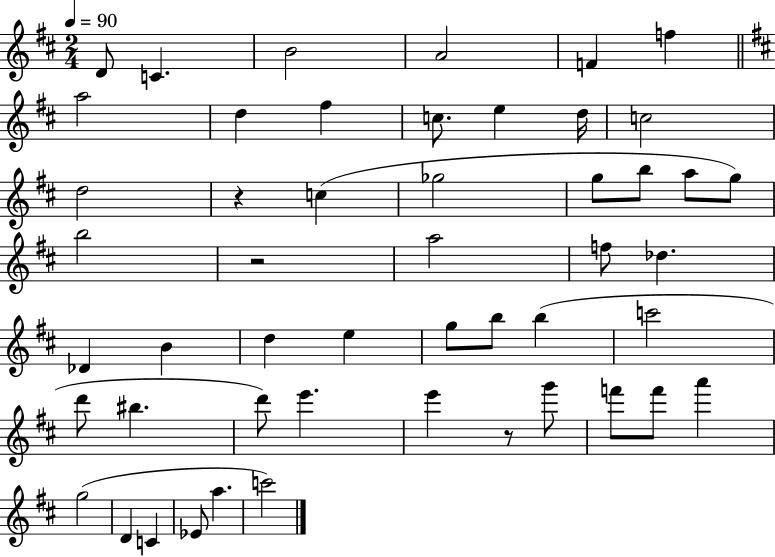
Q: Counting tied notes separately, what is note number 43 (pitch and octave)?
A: D4